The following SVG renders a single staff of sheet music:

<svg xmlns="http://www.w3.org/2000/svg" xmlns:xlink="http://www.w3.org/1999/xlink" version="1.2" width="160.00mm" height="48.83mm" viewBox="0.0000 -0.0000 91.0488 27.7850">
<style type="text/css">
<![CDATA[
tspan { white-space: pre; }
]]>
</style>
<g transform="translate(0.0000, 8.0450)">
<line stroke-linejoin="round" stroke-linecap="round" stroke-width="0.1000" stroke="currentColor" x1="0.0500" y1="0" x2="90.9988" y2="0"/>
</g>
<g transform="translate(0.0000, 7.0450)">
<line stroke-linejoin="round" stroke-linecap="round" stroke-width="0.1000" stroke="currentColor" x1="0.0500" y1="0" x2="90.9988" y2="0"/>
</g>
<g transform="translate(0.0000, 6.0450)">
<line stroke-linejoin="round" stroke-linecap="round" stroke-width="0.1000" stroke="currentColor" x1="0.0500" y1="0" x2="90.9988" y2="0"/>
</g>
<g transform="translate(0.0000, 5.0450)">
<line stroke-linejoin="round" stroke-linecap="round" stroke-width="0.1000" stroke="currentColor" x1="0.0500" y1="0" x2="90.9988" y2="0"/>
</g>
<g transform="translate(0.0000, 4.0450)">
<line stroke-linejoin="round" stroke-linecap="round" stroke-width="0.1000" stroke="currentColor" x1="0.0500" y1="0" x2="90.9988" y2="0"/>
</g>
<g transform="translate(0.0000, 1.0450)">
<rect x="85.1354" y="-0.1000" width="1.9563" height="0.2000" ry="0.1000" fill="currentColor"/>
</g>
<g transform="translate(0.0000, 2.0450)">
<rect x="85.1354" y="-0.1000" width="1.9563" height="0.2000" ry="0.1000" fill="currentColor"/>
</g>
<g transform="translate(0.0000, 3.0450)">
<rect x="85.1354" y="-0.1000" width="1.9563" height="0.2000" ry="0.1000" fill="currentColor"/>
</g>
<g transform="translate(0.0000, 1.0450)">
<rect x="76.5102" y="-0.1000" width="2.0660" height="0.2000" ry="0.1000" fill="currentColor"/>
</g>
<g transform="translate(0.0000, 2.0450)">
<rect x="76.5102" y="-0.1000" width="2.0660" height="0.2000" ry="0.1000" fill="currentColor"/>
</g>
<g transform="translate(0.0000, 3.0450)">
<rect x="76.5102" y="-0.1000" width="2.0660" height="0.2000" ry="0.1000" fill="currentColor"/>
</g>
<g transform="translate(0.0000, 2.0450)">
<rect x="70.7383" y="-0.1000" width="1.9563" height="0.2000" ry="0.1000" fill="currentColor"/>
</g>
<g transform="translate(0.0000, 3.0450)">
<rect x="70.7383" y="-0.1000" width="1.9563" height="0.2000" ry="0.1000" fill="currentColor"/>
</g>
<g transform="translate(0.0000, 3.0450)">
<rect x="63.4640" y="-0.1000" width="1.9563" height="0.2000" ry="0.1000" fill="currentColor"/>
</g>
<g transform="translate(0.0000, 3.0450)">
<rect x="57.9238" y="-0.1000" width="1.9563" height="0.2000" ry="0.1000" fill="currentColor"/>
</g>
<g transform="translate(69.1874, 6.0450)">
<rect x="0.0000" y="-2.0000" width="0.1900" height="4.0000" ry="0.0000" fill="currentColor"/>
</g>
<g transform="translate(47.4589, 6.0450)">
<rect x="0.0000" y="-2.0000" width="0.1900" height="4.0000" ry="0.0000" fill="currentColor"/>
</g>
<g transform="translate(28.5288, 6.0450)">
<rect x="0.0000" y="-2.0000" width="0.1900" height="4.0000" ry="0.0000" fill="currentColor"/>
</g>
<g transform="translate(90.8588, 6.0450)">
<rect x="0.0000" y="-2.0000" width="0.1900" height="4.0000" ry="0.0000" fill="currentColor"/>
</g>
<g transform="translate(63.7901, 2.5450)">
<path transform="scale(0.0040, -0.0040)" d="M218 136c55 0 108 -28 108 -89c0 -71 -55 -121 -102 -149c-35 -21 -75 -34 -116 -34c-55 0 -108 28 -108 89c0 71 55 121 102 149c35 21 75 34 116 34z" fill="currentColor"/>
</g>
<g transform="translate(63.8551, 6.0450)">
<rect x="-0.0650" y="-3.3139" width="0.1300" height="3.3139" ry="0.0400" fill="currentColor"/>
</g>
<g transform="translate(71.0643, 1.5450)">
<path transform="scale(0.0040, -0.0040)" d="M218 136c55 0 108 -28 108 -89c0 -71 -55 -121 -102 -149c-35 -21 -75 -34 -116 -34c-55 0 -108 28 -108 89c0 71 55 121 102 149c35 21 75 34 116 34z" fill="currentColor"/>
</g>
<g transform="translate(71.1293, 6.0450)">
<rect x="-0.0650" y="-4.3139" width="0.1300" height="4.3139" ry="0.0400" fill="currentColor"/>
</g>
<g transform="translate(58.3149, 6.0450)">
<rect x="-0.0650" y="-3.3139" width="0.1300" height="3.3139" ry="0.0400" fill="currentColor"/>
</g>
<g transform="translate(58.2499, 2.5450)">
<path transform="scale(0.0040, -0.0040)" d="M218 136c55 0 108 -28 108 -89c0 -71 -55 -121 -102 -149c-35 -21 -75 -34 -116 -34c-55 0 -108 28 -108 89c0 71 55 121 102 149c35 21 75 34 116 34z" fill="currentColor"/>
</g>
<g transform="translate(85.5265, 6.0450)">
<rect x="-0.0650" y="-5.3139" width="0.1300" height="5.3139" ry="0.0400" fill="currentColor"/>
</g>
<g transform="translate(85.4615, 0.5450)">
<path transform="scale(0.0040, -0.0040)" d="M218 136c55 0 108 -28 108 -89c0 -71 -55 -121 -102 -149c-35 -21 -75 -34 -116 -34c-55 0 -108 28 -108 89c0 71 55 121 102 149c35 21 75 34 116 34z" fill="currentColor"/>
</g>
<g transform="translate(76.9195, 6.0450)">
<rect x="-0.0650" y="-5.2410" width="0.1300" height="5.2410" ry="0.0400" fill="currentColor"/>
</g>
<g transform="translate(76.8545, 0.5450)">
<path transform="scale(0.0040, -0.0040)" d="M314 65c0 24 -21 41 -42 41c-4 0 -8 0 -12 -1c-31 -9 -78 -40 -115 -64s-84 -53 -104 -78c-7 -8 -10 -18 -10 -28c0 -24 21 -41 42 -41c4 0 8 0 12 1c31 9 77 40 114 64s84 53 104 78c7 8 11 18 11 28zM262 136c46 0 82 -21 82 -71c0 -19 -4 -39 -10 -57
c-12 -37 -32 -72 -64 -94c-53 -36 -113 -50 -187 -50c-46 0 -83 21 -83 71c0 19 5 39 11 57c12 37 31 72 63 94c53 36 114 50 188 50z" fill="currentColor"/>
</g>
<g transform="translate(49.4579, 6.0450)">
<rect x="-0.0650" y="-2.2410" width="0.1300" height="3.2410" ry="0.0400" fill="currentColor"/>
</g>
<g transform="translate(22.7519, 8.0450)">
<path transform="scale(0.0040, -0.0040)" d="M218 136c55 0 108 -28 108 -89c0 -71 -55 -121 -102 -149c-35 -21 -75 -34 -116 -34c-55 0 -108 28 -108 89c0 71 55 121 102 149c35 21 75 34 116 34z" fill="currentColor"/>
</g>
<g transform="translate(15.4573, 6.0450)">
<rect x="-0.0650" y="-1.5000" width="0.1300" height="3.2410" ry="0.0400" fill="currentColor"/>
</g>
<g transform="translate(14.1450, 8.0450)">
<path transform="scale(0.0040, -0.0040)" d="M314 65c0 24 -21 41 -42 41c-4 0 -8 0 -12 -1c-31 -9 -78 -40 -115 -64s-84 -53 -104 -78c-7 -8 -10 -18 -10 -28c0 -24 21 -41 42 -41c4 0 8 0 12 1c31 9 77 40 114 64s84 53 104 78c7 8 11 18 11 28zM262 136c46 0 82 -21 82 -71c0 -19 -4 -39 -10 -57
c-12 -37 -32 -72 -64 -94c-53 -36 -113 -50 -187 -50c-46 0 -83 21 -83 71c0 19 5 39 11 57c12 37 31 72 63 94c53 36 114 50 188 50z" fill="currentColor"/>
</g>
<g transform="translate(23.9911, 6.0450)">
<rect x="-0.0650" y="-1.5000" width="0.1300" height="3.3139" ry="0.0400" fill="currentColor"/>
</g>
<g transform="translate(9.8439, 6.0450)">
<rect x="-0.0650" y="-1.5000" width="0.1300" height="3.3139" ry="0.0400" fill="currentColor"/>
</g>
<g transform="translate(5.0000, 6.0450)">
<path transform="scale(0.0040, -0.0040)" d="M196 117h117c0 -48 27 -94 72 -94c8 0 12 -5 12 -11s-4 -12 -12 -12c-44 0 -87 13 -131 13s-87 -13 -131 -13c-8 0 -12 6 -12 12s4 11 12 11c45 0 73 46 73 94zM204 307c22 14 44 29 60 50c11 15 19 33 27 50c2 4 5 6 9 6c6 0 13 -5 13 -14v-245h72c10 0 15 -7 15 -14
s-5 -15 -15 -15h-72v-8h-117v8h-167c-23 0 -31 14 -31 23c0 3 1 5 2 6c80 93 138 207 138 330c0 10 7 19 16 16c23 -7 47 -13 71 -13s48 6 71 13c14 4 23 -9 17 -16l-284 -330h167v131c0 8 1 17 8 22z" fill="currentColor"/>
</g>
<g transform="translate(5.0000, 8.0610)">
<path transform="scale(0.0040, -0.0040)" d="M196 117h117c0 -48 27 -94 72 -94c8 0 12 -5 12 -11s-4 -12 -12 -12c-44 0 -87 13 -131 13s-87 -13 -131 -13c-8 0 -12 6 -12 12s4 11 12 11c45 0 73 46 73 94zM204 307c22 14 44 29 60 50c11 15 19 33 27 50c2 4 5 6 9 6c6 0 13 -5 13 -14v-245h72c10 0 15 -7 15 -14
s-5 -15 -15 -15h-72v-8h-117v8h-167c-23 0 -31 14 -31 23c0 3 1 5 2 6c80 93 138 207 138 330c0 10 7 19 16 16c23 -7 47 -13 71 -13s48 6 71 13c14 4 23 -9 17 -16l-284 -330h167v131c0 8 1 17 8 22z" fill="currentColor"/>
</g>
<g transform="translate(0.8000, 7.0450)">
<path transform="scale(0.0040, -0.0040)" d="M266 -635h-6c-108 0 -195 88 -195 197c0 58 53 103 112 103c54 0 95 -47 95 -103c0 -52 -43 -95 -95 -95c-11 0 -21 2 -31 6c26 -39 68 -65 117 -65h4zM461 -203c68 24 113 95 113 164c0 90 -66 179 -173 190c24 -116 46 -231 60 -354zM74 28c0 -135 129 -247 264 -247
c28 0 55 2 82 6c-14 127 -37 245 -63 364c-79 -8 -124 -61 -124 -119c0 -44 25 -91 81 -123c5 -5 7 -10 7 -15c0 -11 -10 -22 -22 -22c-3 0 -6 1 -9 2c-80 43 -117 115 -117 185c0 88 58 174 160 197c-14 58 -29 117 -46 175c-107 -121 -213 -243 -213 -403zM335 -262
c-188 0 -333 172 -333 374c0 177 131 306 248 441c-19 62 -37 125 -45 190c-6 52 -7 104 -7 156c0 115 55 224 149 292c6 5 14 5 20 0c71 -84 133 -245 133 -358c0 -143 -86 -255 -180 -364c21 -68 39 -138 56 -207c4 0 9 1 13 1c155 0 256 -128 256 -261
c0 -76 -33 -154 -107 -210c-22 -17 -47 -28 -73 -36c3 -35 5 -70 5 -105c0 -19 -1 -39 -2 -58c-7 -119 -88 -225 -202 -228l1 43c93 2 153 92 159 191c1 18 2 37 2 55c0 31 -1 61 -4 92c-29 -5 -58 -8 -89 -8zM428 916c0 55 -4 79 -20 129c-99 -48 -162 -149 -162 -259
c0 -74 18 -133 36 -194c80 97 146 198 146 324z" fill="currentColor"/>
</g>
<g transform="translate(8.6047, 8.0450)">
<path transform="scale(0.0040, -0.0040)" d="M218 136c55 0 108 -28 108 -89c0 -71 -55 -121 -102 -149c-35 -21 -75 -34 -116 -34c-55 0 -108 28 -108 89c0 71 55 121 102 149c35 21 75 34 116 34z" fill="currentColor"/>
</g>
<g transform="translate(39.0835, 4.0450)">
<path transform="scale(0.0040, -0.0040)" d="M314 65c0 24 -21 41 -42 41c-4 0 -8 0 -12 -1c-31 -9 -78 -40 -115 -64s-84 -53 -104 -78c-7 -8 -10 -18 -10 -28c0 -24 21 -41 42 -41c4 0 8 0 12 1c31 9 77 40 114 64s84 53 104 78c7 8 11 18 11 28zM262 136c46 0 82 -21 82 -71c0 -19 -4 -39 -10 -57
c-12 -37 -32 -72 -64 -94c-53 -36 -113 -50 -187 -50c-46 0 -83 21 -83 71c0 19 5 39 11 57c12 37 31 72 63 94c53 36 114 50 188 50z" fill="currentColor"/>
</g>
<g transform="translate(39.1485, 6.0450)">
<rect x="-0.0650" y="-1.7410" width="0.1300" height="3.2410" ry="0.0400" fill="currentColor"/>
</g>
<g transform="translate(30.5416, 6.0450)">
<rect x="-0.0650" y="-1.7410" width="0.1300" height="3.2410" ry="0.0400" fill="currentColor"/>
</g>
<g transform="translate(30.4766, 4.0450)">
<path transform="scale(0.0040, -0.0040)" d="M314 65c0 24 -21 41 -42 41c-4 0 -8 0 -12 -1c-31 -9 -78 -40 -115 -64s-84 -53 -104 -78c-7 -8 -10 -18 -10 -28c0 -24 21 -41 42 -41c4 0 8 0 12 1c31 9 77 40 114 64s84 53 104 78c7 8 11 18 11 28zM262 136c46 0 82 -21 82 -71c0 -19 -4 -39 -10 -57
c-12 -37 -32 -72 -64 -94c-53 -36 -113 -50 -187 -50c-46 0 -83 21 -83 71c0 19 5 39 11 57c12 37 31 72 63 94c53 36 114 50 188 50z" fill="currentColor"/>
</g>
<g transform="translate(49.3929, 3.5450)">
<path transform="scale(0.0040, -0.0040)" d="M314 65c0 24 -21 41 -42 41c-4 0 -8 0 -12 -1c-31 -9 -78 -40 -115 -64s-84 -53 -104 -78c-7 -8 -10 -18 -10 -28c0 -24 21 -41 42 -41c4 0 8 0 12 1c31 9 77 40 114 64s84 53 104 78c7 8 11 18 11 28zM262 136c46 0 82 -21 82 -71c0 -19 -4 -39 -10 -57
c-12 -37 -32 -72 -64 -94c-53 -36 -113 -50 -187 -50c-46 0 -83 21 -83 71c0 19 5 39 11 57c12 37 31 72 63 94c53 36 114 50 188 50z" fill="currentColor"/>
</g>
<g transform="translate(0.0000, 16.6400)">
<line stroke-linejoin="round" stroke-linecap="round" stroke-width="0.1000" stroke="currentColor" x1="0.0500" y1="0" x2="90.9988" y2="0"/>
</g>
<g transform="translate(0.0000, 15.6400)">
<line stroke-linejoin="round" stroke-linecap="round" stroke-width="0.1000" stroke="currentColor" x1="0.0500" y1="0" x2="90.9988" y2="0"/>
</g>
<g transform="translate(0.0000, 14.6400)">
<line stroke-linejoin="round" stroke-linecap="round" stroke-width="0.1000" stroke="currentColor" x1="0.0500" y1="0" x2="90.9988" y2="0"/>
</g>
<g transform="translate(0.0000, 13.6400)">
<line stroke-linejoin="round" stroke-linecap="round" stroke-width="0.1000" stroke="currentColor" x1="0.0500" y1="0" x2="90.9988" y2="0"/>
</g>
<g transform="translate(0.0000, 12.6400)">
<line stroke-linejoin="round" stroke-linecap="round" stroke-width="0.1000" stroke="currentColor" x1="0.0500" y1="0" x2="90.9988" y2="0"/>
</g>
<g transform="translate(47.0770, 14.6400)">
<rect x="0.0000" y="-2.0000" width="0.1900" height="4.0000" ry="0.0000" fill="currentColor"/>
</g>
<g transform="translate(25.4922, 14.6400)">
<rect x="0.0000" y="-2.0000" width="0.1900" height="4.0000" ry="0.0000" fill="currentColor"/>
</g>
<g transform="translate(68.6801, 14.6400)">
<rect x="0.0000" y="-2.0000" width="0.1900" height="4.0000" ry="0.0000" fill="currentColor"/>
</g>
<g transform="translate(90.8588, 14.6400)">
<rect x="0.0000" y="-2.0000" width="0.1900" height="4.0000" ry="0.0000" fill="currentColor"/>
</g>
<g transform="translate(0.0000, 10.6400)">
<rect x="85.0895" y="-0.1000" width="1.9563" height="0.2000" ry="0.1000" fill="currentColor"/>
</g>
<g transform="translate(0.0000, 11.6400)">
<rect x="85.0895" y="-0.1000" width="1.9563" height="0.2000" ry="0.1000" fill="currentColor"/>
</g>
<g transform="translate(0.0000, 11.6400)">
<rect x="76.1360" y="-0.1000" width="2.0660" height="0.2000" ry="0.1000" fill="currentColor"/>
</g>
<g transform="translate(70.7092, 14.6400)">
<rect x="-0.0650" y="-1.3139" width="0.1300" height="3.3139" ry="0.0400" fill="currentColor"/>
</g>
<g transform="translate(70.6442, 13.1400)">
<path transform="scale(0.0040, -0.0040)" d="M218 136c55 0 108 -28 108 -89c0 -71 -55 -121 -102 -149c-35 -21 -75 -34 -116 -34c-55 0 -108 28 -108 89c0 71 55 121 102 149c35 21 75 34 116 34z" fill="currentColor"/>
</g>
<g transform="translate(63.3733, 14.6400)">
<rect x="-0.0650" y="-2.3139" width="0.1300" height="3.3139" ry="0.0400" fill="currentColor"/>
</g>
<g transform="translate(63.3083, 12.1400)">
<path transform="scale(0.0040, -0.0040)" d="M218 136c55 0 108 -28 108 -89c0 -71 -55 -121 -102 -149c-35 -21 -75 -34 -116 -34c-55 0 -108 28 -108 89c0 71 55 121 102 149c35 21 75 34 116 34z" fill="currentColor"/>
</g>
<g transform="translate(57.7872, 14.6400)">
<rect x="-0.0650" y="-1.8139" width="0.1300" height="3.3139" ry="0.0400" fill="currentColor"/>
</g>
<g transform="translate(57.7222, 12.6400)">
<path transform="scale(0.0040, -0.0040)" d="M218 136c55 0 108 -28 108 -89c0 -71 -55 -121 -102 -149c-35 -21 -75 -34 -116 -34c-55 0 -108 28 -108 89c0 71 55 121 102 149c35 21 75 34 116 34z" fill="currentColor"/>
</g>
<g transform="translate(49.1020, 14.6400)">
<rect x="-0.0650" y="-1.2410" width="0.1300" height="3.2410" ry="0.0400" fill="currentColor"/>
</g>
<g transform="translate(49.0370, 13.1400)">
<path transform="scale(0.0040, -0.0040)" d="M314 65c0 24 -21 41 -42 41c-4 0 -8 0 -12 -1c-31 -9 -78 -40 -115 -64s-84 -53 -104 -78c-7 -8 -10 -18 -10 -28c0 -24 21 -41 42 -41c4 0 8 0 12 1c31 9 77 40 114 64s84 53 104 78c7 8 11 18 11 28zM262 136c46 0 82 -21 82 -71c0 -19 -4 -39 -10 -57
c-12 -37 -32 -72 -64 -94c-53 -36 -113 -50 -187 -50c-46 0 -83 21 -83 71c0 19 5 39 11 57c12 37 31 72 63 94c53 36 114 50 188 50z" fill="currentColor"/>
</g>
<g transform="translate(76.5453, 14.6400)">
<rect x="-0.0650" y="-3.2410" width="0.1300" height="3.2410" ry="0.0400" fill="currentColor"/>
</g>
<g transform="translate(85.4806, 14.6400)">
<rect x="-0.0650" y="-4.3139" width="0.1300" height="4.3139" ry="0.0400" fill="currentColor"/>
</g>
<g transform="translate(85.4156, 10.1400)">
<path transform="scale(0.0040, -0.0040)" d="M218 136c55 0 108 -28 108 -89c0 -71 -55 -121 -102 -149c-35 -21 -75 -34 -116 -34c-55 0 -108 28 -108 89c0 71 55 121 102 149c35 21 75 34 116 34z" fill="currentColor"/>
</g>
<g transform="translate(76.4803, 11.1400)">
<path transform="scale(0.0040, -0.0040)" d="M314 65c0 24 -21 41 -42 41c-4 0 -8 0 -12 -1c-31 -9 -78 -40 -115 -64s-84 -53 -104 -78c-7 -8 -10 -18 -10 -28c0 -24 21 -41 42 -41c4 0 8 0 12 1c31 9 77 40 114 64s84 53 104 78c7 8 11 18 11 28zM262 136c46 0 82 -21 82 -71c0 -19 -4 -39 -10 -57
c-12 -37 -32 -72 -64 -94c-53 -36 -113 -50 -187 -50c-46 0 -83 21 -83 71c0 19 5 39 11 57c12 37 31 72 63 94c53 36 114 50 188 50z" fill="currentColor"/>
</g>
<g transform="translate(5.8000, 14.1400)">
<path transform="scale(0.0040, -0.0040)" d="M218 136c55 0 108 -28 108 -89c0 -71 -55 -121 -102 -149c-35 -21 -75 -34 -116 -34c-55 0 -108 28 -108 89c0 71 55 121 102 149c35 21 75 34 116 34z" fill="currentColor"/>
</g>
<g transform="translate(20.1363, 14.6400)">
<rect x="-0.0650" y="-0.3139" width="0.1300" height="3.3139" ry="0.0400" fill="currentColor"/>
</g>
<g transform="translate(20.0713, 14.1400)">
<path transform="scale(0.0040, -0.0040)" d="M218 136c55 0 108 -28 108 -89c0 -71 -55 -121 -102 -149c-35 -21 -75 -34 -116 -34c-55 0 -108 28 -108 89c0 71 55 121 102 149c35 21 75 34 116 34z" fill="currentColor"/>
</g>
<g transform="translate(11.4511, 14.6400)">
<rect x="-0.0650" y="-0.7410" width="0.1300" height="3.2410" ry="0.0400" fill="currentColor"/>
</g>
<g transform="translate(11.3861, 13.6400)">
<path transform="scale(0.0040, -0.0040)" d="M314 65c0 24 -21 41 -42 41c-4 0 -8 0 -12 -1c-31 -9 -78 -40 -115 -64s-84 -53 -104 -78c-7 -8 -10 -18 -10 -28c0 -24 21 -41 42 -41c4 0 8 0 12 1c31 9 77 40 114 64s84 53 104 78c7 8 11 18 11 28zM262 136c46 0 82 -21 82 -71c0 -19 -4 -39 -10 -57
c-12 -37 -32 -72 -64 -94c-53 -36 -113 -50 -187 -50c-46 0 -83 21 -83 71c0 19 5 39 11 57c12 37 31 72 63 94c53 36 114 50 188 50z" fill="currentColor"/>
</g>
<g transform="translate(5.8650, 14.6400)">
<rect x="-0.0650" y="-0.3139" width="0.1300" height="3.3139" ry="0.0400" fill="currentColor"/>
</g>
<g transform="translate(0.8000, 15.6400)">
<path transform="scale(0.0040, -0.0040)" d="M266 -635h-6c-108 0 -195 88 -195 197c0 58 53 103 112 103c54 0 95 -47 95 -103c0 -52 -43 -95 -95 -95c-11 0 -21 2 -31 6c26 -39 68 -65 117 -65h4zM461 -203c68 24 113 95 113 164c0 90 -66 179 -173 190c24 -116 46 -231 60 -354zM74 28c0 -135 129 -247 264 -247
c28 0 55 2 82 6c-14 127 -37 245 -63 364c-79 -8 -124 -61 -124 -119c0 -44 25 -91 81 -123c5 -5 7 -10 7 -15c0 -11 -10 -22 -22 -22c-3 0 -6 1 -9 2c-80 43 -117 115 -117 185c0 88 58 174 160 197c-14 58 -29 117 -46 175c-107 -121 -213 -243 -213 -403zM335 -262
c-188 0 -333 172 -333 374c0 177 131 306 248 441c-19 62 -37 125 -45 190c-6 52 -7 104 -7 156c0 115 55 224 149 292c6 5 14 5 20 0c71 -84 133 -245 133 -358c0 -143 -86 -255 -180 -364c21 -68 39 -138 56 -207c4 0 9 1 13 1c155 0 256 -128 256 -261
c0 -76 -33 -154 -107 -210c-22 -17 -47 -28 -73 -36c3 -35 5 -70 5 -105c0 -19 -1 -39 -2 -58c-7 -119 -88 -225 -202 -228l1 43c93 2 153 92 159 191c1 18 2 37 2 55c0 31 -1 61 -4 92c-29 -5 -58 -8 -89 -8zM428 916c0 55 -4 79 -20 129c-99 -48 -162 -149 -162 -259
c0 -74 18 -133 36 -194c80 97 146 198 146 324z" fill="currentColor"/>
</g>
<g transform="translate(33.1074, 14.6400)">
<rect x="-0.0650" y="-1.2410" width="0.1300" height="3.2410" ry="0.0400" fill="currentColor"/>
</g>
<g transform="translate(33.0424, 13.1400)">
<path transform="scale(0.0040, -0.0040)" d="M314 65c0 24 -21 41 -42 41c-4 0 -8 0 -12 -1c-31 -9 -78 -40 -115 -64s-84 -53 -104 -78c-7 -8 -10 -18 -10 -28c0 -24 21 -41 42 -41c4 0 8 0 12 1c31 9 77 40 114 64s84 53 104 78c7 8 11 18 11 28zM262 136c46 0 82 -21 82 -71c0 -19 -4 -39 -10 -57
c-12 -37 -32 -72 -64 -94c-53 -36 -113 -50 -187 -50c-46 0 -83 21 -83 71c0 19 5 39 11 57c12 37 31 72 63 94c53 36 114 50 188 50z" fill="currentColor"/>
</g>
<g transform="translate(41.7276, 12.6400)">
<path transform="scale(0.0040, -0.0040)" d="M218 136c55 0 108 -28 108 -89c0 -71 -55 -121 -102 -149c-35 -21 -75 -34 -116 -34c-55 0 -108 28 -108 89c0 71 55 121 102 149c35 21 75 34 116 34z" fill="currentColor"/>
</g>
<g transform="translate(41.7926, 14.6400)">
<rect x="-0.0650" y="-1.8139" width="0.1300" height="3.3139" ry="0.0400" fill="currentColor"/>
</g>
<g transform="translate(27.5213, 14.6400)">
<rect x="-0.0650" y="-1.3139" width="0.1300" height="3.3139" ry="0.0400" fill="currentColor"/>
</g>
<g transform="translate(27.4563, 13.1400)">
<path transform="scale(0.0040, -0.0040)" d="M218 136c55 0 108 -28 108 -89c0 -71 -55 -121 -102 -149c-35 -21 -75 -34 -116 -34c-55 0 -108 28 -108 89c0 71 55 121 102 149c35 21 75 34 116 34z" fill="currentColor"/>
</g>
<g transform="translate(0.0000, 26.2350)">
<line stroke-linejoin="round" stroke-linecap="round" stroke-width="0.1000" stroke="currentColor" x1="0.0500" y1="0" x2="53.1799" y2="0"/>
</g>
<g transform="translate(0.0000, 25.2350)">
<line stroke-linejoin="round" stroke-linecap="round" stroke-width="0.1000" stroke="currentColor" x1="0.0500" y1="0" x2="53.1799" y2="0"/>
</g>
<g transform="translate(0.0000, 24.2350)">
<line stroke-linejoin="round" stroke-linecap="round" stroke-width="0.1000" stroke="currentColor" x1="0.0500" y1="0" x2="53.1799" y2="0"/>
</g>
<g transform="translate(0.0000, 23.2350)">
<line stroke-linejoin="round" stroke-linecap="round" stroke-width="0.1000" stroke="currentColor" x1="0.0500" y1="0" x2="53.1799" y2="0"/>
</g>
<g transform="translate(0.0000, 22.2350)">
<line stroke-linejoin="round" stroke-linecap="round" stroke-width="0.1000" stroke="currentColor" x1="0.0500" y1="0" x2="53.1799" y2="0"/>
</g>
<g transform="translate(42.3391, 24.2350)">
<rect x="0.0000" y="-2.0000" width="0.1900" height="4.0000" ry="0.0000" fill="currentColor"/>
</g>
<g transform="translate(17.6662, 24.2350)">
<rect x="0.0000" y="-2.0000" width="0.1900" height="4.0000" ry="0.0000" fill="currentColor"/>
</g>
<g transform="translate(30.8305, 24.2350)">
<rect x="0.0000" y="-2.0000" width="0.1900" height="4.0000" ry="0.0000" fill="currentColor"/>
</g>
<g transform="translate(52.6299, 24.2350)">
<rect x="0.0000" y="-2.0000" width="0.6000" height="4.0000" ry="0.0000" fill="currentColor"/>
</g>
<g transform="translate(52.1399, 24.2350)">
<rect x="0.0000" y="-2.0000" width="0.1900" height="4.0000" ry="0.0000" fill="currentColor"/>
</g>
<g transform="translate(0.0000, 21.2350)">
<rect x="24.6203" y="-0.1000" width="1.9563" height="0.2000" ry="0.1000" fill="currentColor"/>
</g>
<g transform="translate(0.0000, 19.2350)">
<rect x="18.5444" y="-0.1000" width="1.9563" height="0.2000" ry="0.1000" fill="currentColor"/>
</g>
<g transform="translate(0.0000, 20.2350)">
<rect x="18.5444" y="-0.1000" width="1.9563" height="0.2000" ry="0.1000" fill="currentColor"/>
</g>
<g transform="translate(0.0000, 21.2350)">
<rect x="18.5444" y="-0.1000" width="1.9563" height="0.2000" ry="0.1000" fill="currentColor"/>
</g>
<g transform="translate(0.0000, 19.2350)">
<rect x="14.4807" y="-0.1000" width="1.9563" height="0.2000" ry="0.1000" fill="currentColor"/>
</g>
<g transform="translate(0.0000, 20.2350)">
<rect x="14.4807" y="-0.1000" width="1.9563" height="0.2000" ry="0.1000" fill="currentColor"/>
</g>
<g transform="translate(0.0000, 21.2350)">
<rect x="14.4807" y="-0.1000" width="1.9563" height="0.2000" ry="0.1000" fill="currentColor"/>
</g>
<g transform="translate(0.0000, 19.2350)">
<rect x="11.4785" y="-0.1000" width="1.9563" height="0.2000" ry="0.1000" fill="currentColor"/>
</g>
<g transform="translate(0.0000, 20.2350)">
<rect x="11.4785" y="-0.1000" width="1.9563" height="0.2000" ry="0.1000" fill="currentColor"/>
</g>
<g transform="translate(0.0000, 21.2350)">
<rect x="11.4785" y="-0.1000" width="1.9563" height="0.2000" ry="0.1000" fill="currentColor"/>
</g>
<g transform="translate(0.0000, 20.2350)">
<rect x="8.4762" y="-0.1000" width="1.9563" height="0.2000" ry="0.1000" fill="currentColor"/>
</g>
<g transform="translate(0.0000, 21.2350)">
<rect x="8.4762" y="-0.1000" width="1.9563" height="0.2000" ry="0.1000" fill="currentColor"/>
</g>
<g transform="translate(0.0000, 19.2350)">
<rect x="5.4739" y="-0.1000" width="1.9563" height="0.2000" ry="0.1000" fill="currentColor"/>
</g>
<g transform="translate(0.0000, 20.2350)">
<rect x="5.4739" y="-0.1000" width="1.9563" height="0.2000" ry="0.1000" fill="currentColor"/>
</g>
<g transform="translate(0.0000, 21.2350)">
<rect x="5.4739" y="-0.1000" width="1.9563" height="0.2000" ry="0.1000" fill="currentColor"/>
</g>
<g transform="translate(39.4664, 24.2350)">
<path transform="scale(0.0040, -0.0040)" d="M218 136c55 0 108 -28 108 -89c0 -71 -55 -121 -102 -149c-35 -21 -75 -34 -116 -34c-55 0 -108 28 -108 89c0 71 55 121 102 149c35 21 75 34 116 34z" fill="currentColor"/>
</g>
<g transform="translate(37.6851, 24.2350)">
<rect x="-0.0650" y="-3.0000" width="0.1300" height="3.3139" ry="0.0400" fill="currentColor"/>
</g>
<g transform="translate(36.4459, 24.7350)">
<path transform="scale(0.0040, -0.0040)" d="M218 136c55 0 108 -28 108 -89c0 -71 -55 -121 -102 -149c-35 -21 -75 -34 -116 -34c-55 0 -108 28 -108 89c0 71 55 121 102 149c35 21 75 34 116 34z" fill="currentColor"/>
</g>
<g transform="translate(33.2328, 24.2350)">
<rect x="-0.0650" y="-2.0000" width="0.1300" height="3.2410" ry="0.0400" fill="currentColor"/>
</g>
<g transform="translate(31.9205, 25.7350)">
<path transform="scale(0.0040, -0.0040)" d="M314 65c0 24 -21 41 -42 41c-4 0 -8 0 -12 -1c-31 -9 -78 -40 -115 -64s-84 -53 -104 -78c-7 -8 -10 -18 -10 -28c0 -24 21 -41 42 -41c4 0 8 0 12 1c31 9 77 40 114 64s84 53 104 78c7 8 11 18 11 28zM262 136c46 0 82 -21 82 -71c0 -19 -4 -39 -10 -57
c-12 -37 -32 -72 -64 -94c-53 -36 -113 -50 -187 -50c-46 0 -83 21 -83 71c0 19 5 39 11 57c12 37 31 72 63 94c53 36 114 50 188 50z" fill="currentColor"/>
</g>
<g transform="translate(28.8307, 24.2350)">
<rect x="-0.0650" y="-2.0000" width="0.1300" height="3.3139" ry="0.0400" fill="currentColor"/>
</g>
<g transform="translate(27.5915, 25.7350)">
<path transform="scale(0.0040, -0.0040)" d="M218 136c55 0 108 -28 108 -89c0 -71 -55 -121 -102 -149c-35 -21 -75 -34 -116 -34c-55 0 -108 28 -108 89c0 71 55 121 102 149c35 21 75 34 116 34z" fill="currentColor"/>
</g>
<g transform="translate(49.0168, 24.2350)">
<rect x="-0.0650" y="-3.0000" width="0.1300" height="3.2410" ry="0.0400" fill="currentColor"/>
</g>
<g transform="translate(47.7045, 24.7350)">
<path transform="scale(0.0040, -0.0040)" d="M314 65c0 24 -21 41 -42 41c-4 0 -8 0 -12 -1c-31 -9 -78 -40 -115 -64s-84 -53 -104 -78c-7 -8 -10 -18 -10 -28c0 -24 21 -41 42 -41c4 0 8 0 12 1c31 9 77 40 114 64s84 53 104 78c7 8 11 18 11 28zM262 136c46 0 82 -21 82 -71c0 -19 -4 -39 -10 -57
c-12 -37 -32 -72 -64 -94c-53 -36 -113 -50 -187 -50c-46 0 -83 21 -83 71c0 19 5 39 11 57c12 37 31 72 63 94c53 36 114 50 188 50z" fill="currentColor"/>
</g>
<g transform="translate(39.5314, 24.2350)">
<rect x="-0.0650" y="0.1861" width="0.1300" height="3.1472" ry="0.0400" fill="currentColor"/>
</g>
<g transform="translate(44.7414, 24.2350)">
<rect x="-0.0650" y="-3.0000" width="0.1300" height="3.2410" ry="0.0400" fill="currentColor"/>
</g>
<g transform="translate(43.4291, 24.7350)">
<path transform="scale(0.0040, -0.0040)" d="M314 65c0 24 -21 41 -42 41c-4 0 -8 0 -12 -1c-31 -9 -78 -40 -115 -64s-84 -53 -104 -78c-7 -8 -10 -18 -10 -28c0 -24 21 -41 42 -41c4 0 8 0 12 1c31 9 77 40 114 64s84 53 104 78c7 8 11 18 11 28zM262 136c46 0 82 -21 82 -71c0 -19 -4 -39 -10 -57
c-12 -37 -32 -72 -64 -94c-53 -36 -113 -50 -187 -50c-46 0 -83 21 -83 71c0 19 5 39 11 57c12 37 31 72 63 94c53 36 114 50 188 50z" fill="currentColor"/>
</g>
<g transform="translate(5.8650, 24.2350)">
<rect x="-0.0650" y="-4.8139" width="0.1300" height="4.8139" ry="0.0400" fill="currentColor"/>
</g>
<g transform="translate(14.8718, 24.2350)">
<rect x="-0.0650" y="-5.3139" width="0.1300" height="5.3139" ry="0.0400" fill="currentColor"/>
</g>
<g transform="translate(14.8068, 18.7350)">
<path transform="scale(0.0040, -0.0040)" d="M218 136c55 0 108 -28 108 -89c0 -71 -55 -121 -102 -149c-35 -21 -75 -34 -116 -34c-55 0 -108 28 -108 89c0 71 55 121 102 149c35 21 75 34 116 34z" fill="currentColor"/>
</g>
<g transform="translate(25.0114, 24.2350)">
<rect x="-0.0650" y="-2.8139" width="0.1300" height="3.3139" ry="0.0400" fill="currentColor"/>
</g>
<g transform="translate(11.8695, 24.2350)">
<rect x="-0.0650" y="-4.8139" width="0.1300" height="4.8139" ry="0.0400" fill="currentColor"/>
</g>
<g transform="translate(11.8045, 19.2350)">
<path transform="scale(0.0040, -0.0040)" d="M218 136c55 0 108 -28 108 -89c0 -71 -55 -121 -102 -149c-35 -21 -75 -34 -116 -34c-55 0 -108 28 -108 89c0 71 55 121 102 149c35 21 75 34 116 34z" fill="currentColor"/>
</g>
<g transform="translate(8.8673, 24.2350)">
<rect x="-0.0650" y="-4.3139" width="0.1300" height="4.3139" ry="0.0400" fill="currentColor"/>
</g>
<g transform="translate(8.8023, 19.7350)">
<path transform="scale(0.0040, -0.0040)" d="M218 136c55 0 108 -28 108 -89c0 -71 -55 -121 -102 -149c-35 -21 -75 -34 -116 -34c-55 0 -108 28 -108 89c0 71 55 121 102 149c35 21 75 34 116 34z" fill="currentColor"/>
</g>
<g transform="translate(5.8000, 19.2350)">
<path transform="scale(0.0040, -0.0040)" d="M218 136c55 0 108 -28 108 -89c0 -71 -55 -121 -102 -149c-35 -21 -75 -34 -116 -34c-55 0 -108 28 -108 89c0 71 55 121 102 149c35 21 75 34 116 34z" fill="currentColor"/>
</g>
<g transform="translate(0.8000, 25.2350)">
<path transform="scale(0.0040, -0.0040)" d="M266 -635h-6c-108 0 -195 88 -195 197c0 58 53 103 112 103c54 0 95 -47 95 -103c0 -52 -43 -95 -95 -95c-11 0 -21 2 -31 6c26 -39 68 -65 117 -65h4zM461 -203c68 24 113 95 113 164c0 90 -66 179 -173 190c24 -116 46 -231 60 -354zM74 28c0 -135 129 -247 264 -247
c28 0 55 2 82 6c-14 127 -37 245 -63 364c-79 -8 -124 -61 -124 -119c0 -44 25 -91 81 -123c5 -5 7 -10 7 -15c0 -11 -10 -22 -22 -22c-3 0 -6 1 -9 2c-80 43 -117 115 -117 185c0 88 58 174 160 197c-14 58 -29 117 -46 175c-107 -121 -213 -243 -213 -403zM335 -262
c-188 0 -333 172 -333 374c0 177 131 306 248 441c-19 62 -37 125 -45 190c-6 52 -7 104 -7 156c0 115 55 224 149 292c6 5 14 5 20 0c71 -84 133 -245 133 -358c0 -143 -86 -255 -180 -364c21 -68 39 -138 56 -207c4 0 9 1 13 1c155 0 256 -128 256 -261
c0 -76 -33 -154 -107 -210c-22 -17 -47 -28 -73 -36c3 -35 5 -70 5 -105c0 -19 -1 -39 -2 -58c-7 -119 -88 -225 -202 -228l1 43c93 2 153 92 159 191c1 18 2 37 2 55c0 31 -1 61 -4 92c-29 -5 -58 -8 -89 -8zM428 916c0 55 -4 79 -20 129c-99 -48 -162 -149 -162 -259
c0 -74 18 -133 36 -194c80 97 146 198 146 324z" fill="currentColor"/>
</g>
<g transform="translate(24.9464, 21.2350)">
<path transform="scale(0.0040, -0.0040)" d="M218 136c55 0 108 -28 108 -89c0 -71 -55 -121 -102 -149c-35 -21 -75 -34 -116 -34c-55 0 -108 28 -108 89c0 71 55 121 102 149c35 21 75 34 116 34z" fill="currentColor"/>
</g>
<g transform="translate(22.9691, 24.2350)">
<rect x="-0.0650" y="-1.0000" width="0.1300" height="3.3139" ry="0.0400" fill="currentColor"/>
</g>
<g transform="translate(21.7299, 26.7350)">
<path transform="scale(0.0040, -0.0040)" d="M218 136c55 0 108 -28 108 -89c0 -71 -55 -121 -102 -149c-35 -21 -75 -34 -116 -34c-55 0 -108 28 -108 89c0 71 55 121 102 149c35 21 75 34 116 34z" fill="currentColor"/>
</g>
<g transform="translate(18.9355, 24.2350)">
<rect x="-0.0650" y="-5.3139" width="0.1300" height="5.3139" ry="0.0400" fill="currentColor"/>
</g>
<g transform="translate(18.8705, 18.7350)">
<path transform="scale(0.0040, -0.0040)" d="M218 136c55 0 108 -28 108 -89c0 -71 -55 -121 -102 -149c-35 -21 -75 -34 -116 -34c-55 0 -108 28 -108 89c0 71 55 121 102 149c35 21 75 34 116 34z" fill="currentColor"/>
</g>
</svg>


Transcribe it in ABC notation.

X:1
T:
M:4/4
L:1/8
K:C
E2 E4 E2 | f4 f4 | g4 b2 b2 | d'2 f'4 f'2 |
c2 d4 c2 | e2 e4 f2 | e4 f2 g2 | e2 b4 d'2 |
e'2 d'2 e'2 f'2 | f'2 D2 a2 F2 | F4 A2 B2 | A4 A4 |]